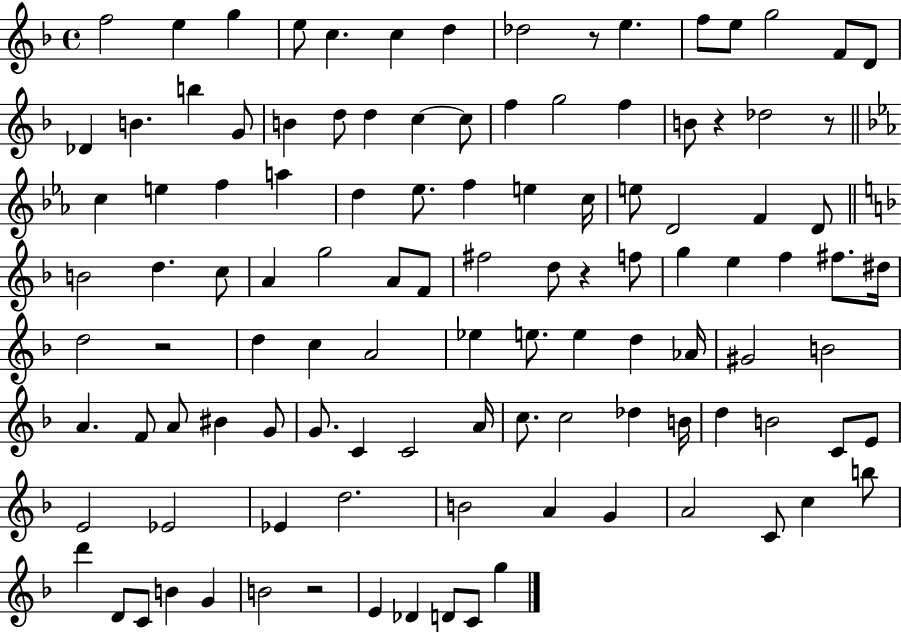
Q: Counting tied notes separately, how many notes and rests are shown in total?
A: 112